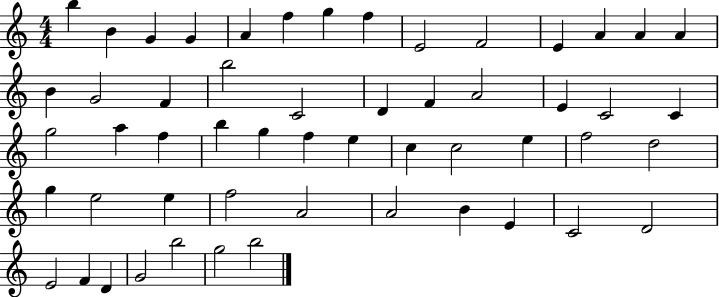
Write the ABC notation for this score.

X:1
T:
M:4/4
L:1/8
K:C
b2 B2 G2 G2 | A2 f2 g2 f2 | E4 F4 | E2 A2 A2 A2 |
B2 G4 F2 | b4 C4 | D2 F2 A4 | E2 C4 C2 |
g4 a2 f2 | b2 g2 f2 e2 | c2 c4 e2 | f4 d4 |
g2 e4 e2 | f4 A4 | A4 B2 E2 | C4 D4 |
E4 F2 D2 | G4 b4 | g4 b4 |]